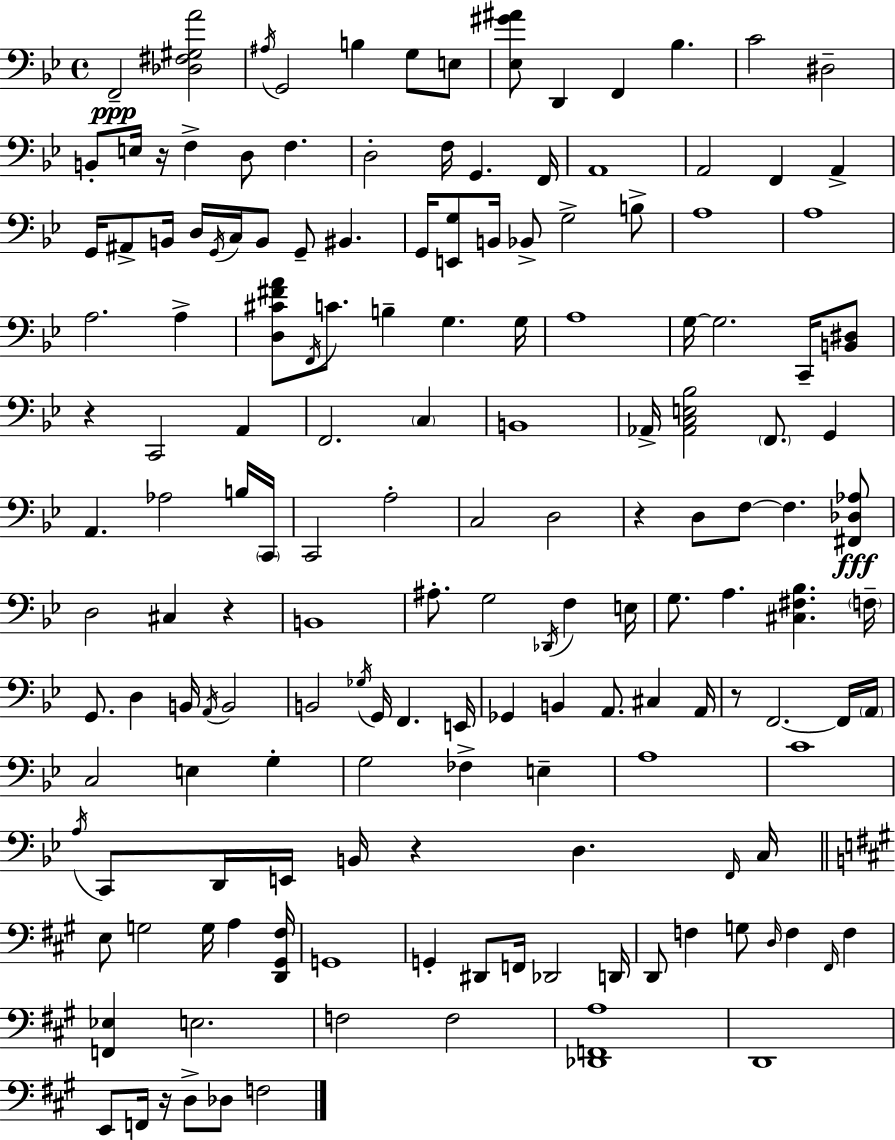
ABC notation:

X:1
T:
M:C
L:1/8
K:Bb clef=bass
!ppp!!tenuto!F,,4 [_D,^F,^G,A]4 | {/^A,/2} G,,4 =B,2 G, =E, | [E,^G^A] D,,2 F,,2 B,3 | C4 !tenuto!^D,4 |
.=B,, =E,/2 z/2 !accent!F,2 D, F,3 | .D,4 F,/2 G,,3 F,,/2 | A,,8 | A,,4 F,,2 !accent!A,,2 |
G,,/2 !accent!^A,, =B,,/2 D,/2 {/G,,/2} C,/2 =B,, !tenuto!G,, ^B,,3 | G,,/2 [=E,,G,] =B,,/2 !accent!_B,, !accent!G,4 !accent!=B, | A,8 | A,8 |
A,6 !accent!A,2 | [D,^C^FA] {/=F,,/2} =C3/2 !tenuto!=B,2 G,3 G,/2 | A,8 | G,/2- G,6 !tenuto!C,,/2 [=B,,^D,] |
z2 C,,4 A,,2 | F,,6 C,2 | =B,,8 | !accent!_A,,/2 [_A,,C,=E,B,]4 F,,3/2 G,,2 |
A,,3 _A,4 =B,/2 C,,/2 | C,,4 .A,4 | C,4 D,4 | z2 D, F,- F,3 !fff![^F,,_D,_A,] |
D,4 ^C,2 z2 | =B,,8 | .^A,3/2 G,4 {/_D,,/2} F,2 =E,/2 | G,3/2 A,3 [^C,^F,B,]3 !tenuto!=F,/2 |
G,,3/2 D,2 =B,,/2 {/A,,/2} =B,,4 | =B,,4 {/_G,/2} =G,,/2 F,,3 =E,,/2 | _G,,2 =B,,2 A,,3/2 ^C,2 A,,/2 | z F,,6- F,,/2 A,,/2 |
C,4 =E,2 .G,2 | G,4 !accent!_F,2 !tenuto!=E,2 | A,8 | C8 |
{/A,/2} C,, D,,/2 =E,,/2 =B,,/2 z2 D,3 {F,,/2} C,/2 ||
K:A clef=bass
E, =G,4 =G,/2 A,2 [D,,^G,,F,]/2 | =G,,8 | .=G,,2 ^D,, =F,,/2 _D,,4 =D,,/2 | D,, =F,2 =G, {D,/2} =F,2 {^F,,/2} =F,2 |
[=F,,_E,]2 =E,6 | =F,4 =F,4 | [_D,,=F,,A,]8 | D,,8 |
E,, =F,,/2 z/2 !accent!D, _D, =F,4 |]